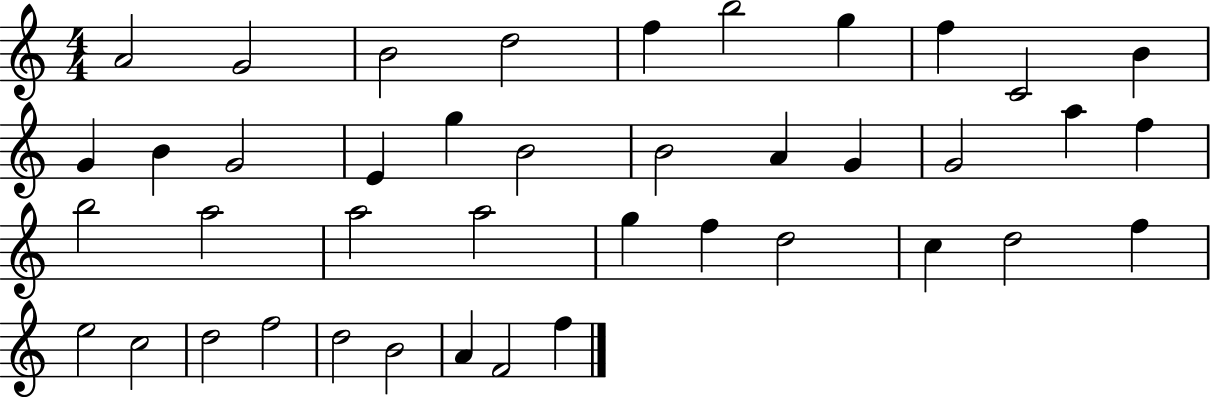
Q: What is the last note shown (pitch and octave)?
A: F5